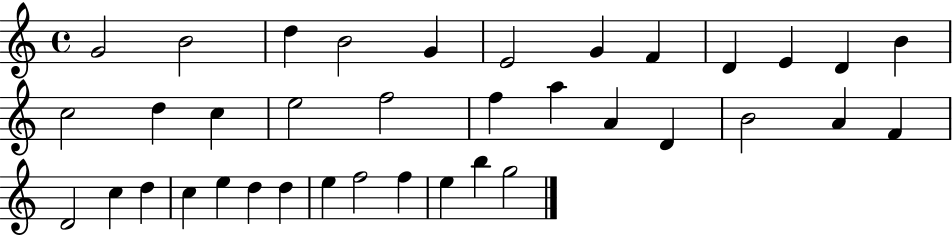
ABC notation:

X:1
T:
M:C
L:1/8
K:C
G4 B4 | d2 B4 G2 | E4 G2 F2 | D2 E2 D2 B2 |
c4 d2 c2 | e4 f4 | f2 a2 A2 D2 | B4 A2 F2 |
D4 c2 d2 | c2 e2 d2 d2 | e2 f4 f2 | e2 b2 g4 |]